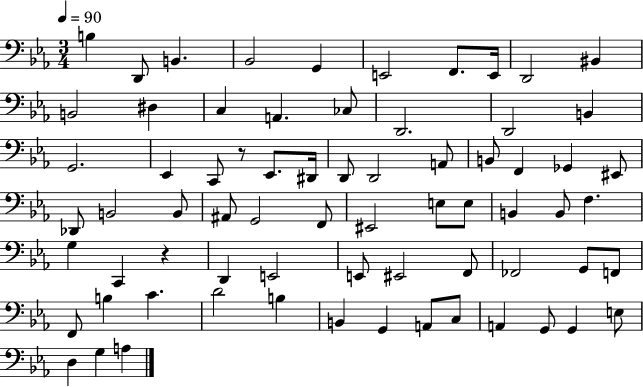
B3/q D2/e B2/q. Bb2/h G2/q E2/h F2/e. E2/s D2/h B#2/q B2/h D#3/q C3/q A2/q. Cb3/e D2/h. D2/h B2/q G2/h. Eb2/q C2/e R/e Eb2/e. D#2/s D2/e D2/h A2/e B2/e F2/q Gb2/q E#2/e Db2/e B2/h B2/e A#2/e G2/h F2/e E#2/h E3/e E3/e B2/q B2/e F3/q. G3/q C2/q R/q D2/q E2/h E2/e E#2/h F2/e Fb2/h G2/e F2/e F2/e B3/q C4/q. D4/h B3/q B2/q G2/q A2/e C3/e A2/q G2/e G2/q E3/e D3/q G3/q A3/q